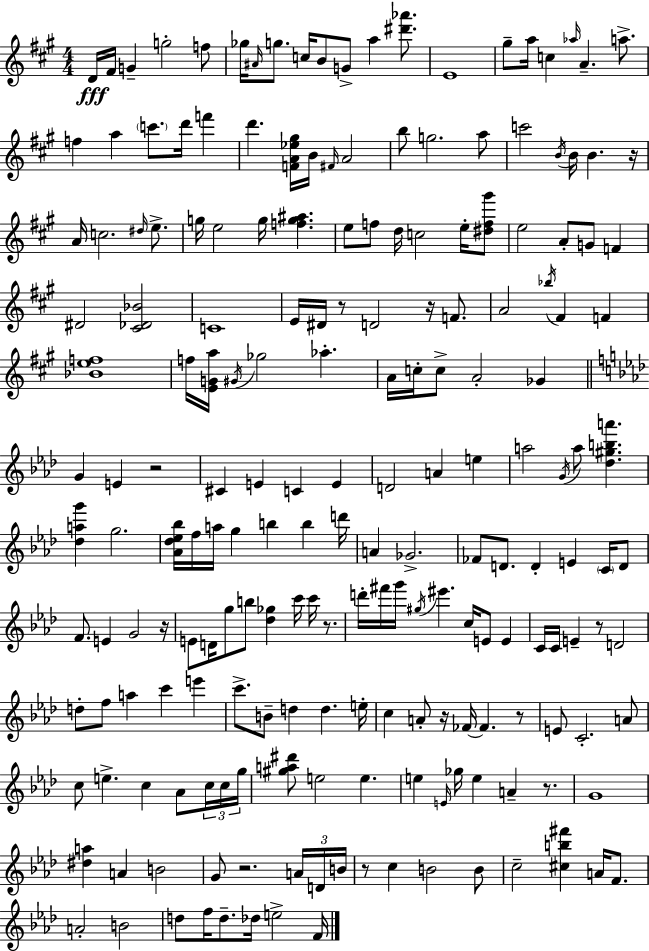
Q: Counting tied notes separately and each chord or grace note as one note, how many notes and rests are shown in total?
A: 196